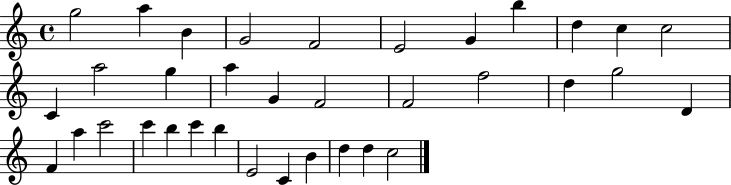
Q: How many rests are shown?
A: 0